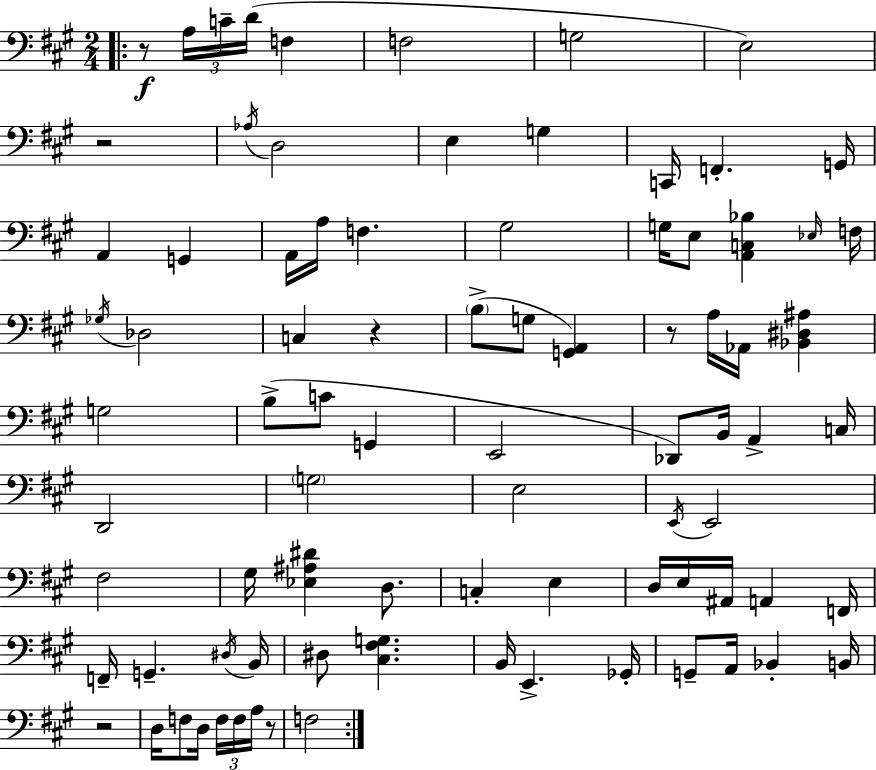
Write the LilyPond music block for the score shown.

{
  \clef bass
  \numericTimeSignature
  \time 2/4
  \key a \major
  \repeat volta 2 { \bar ".|:" r8\f \tuplet 3/2 { a16 c'16-- d'16( } f4 | f2 | g2 | e2) | \break r2 | \acciaccatura { aes16 } d2 | e4 g4 | c,16 f,4.-. g,16 | \break a,4 g,4 | a,16 a16 f4. | gis2 | g16 e8 <a, c bes>4 \grace { ees16 } f16 | \break \acciaccatura { ges16 } des2 | c4 r4 | \parenthesize b8->( g8 <g, a,>4) | r8 a16 aes,16 <bes, dis ais>4 | \break g2 | b8->( c'8 g,4 | e,2 | des,8) b,16 a,4-> c16 | \break d,2 | \parenthesize g2 | e2 | \acciaccatura { e,16 } e,2 | \break fis2 | gis16 <ees ais dis'>4 d8. | c4-. e4 | d16 e16 ais,16 a,4 f,16 | \break f,16-- g,4.-- \acciaccatura { dis16 } b,16 | dis8 <cis fis g>4. | b,16 e,4.-> ges,16-. | g,8-- a,16 bes,4-. b,16 | \break r2 | d16 f8 d16 \tuplet 3/2 { f16 f16 a16 } r8 | f2 | }
}